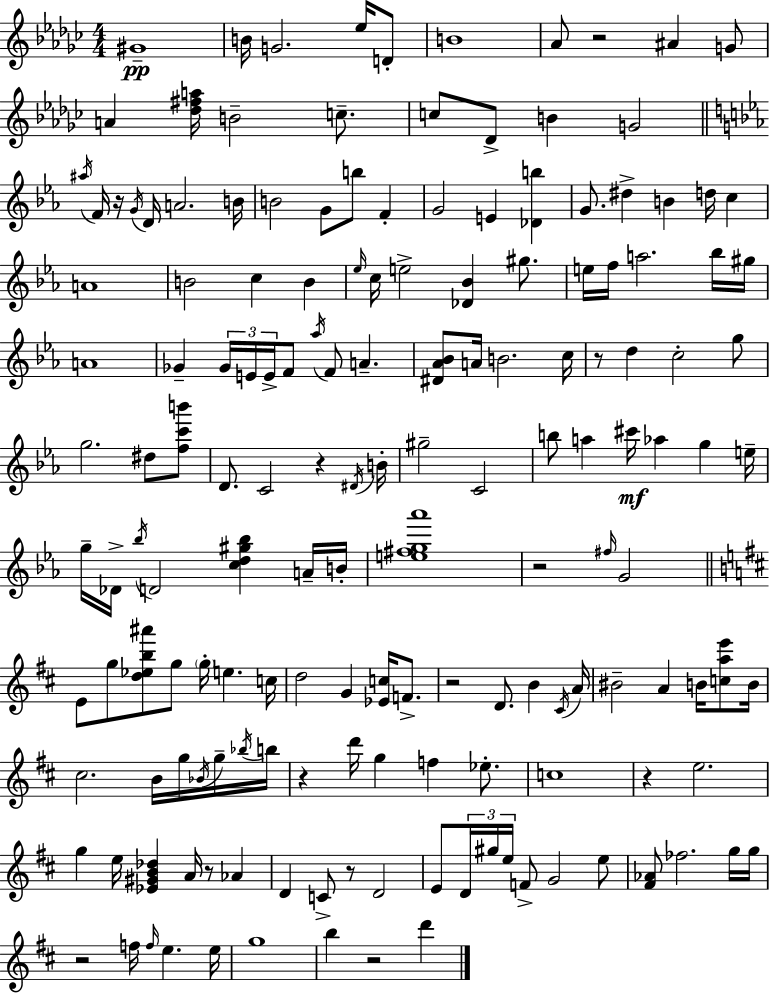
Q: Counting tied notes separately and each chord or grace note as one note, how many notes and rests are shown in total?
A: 161